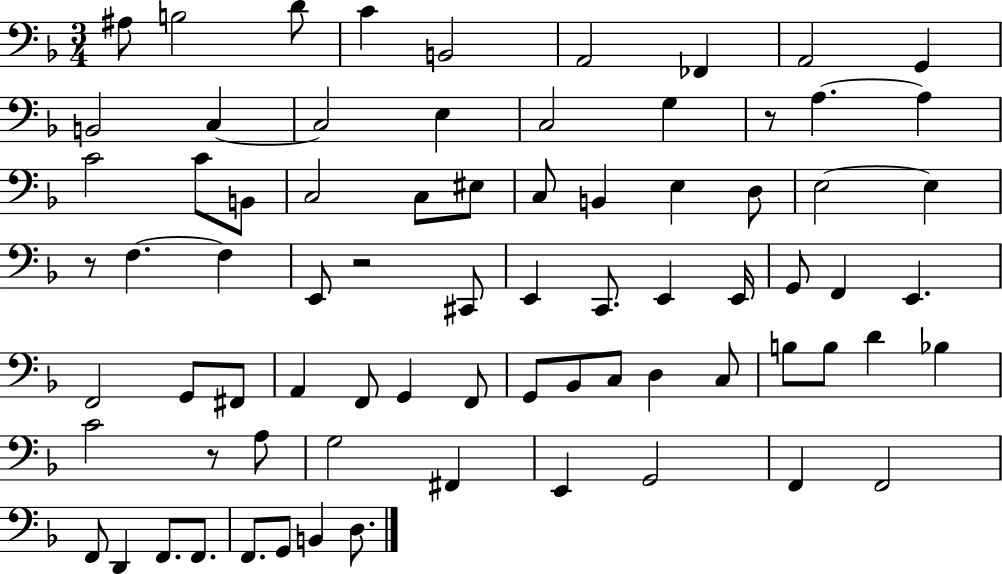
X:1
T:
M:3/4
L:1/8
K:F clef=bass
^A, =B,4 D | C2 =B,,4 | A,,4 _F,,2 | A,,4 G,,2 |
=B,,4 C,2- | C,4 E,2 | C,4 G,2 | z A,3- A,2 |
C4 C =B,, | C,4 C, ^E, | C, =B,,2 E,2 D, | E,4- E,2 |
z F,3- F,2 | E,, z4 ^C,, | E,,2 C,,3/2 E,,2 E,,/2 | G,, F,,2 E,,3 |
F,,4 G,, ^F,, | A,,2 F,, G,,2 F,, | G,, B,, C, D,2 C, | =B, =B, D2 _B,2 |
C4 z A, | G,4 ^F,,2 | E,,2 G,,4 | F,,2 F,,4 |
F,, D,,2 F,,3/2 F,,3/2 | F,,3/2 G,, =B,,2 D,3/2 |]